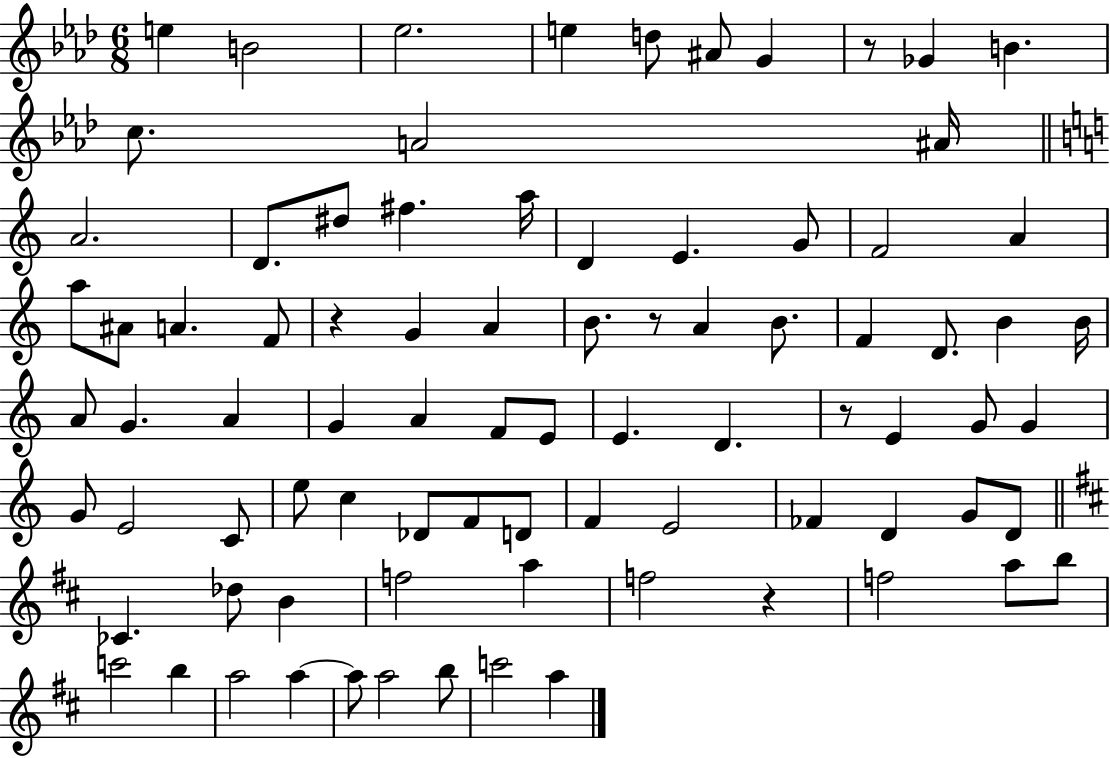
E5/q B4/h Eb5/h. E5/q D5/e A#4/e G4/q R/e Gb4/q B4/q. C5/e. A4/h A#4/s A4/h. D4/e. D#5/e F#5/q. A5/s D4/q E4/q. G4/e F4/h A4/q A5/e A#4/e A4/q. F4/e R/q G4/q A4/q B4/e. R/e A4/q B4/e. F4/q D4/e. B4/q B4/s A4/e G4/q. A4/q G4/q A4/q F4/e E4/e E4/q. D4/q. R/e E4/q G4/e G4/q G4/e E4/h C4/e E5/e C5/q Db4/e F4/e D4/e F4/q E4/h Fb4/q D4/q G4/e D4/e Cb4/q. Db5/e B4/q F5/h A5/q F5/h R/q F5/h A5/e B5/e C6/h B5/q A5/h A5/q A5/e A5/h B5/e C6/h A5/q